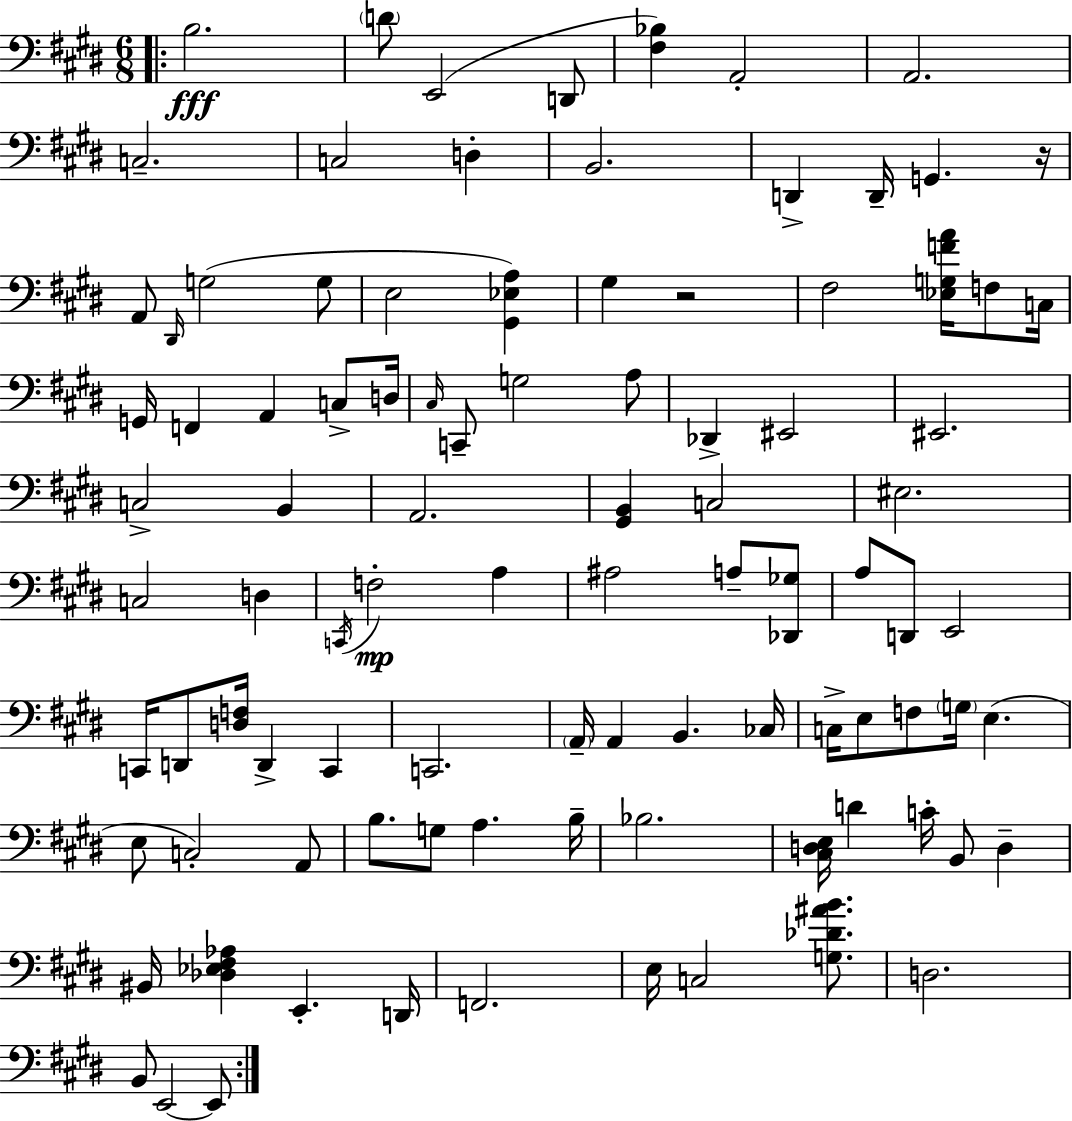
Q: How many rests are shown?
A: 2